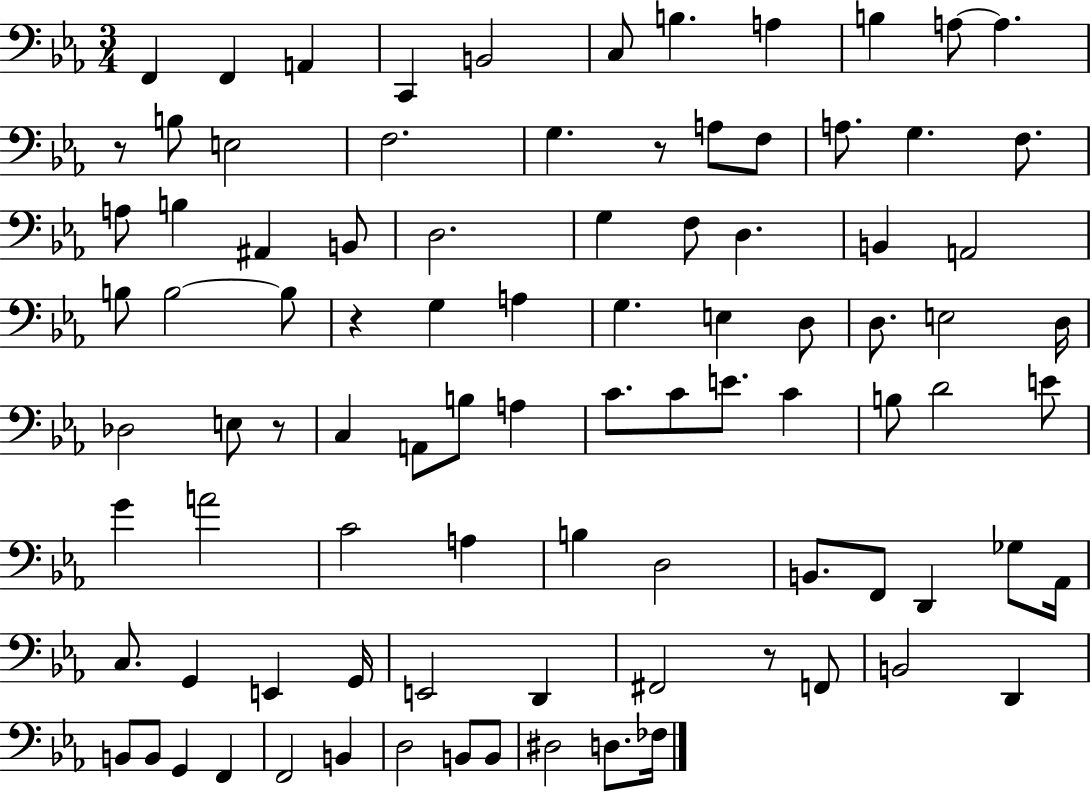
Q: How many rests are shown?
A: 5